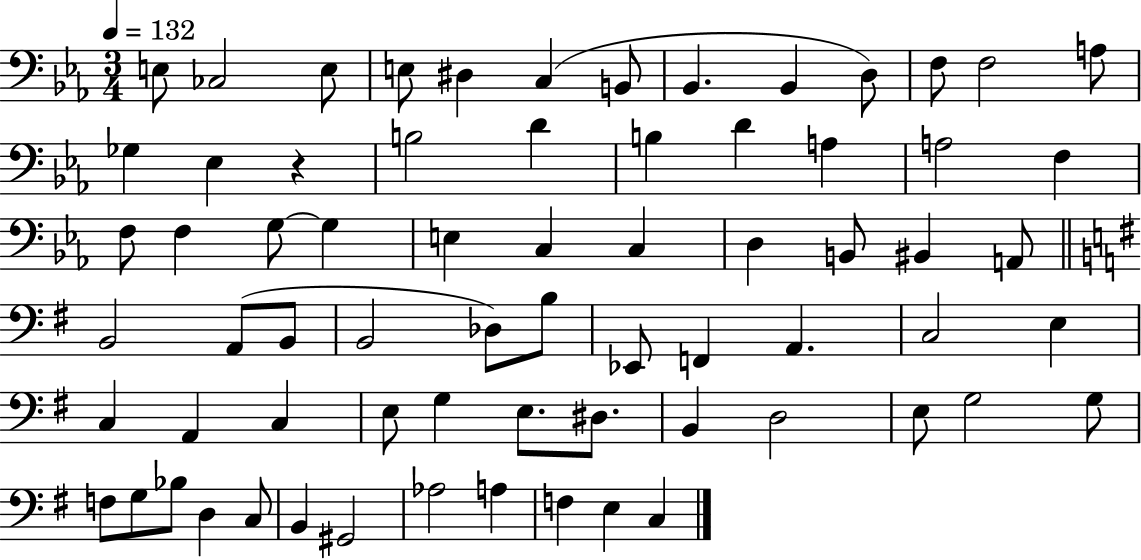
E3/e Cb3/h E3/e E3/e D#3/q C3/q B2/e Bb2/q. Bb2/q D3/e F3/e F3/h A3/e Gb3/q Eb3/q R/q B3/h D4/q B3/q D4/q A3/q A3/h F3/q F3/e F3/q G3/e G3/q E3/q C3/q C3/q D3/q B2/e B#2/q A2/e B2/h A2/e B2/e B2/h Db3/e B3/e Eb2/e F2/q A2/q. C3/h E3/q C3/q A2/q C3/q E3/e G3/q E3/e. D#3/e. B2/q D3/h E3/e G3/h G3/e F3/e G3/e Bb3/e D3/q C3/e B2/q G#2/h Ab3/h A3/q F3/q E3/q C3/q